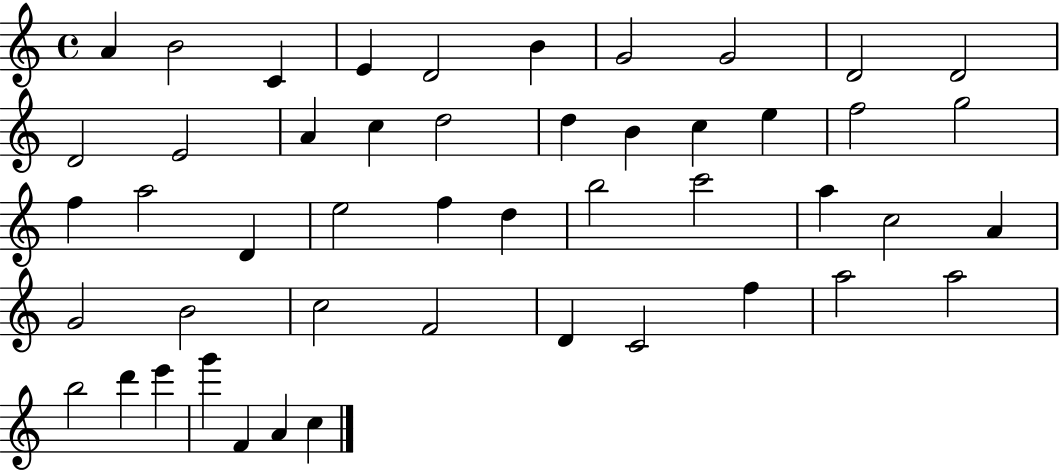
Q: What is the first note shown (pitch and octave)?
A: A4